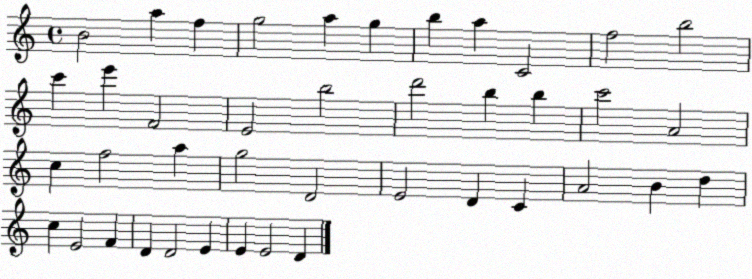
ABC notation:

X:1
T:
M:C
L:1/8
K:C
B4 a2 f2 | g4 a2 g2 | b2 a2 C4 | f4 b4 |
c'2 e'2 F4 | E4 b4 | d'4 b2 b2 | c'4 A4 |
c2 f4 a2 | g4 D4 | E4 D2 C2 | A4 B2 d2 |
c2 E4 F2 | D2 D4 E2 | E2 E4 D2 |]